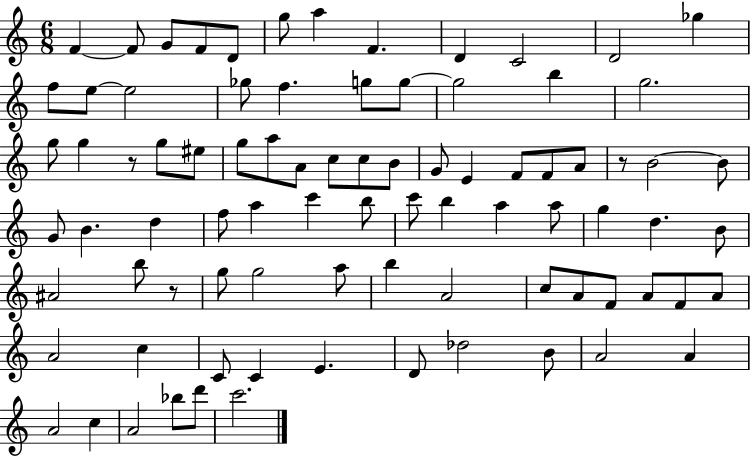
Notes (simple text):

F4/q F4/e G4/e F4/e D4/e G5/e A5/q F4/q. D4/q C4/h D4/h Gb5/q F5/e E5/e E5/h Gb5/e F5/q. G5/e G5/e G5/h B5/q G5/h. G5/e G5/q R/e G5/e E#5/e G5/e A5/e A4/e C5/e C5/e B4/e G4/e E4/q F4/e F4/e A4/e R/e B4/h B4/e G4/e B4/q. D5/q F5/e A5/q C6/q B5/e C6/e B5/q A5/q A5/e G5/q D5/q. B4/e A#4/h B5/e R/e G5/e G5/h A5/e B5/q A4/h C5/e A4/e F4/e A4/e F4/e A4/e A4/h C5/q C4/e C4/q E4/q. D4/e Db5/h B4/e A4/h A4/q A4/h C5/q A4/h Bb5/e D6/e C6/h.